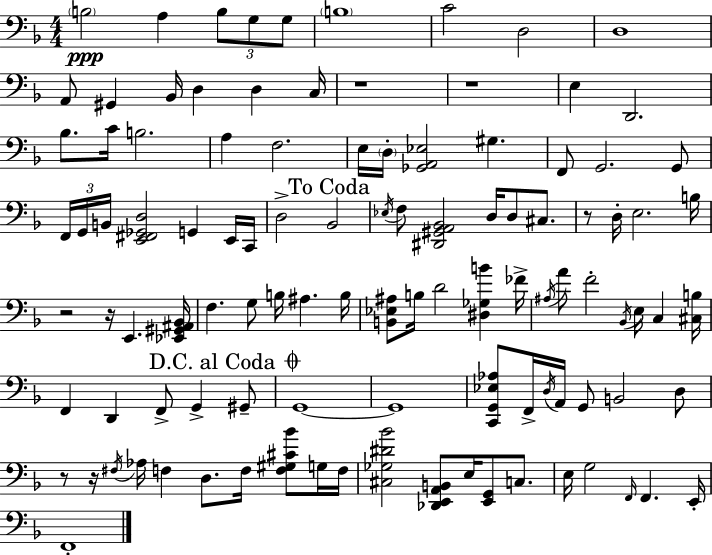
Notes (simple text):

B3/h A3/q 3(B3/e G3/e G3/e) B3/w C4/h D3/h D3/w A2/e G#2/q Bb2/s D3/q D3/q C3/s R/w R/w E3/q D2/h. Bb3/e. C4/s B3/h. A3/q F3/h. E3/s D3/s [Gb2,A2,Eb3]/h G#3/q. F2/e G2/h. G2/e 3(F2/s G2/s B2/s) [E2,F#2,Gb2,D3]/h G2/q E2/s C2/s D3/h Bb2/h {Eb3/s} F3/e [D#2,G#2,A2,Bb2]/h D3/s D3/e C#3/e. R/e D3/s E3/h. B3/s R/h R/s E2/q. [Eb2,G#2,A#2,Bb2]/s F3/q. G3/e B3/s A#3/q. B3/s [B2,Eb3,A#3]/e B3/s D4/h [D#3,Gb3,B4]/q Fb4/s {A#3/s} A4/e F4/h {Bb2/s} E3/s C3/q [C#3,B3]/s F2/q D2/q F2/e G2/q G#2/e G2/w G2/w [C2,G2,Eb3,Ab3]/e F2/s {D3/s} A2/s G2/e B2/h D3/e R/e R/s {F#3/s} Ab3/s F3/q D3/e. F3/s [F3,G#3,C#4,Bb4]/e G3/s F3/s [C#3,Gb3,D#4,Bb4]/h [Db2,E2,A2,B2]/e E3/s [E2,G2]/e C3/e. E3/s G3/h {F2/s} F2/q. E2/s F2/w